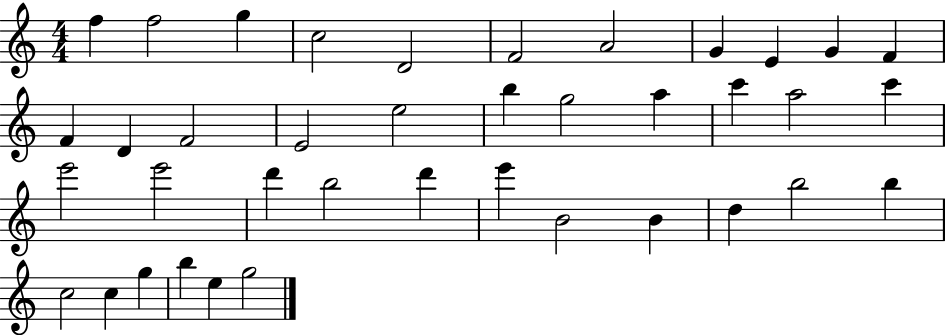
X:1
T:
M:4/4
L:1/8
K:C
f2 f4 g2 | c4 D4 | F4 A4 | G2 E2 G2 F2 |
F2 D2 F4 | E4 e4 | b2 g4 a2 | c'2 a4 c'2 |
e'4 e'4 | d'2 b4 d'2 | e'2 B4 B2 | d2 b4 b2 |
c4 c2 g2 | b2 e2 g4 |]